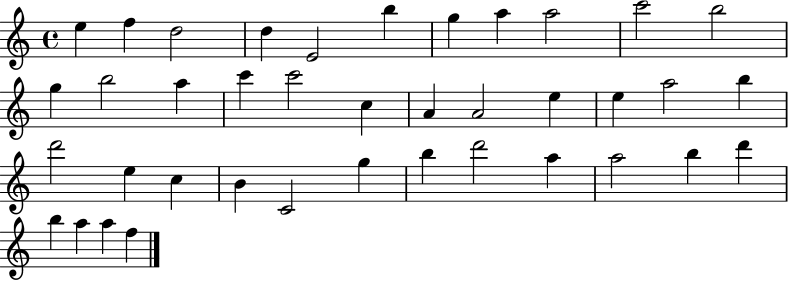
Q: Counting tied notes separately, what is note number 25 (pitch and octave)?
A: E5